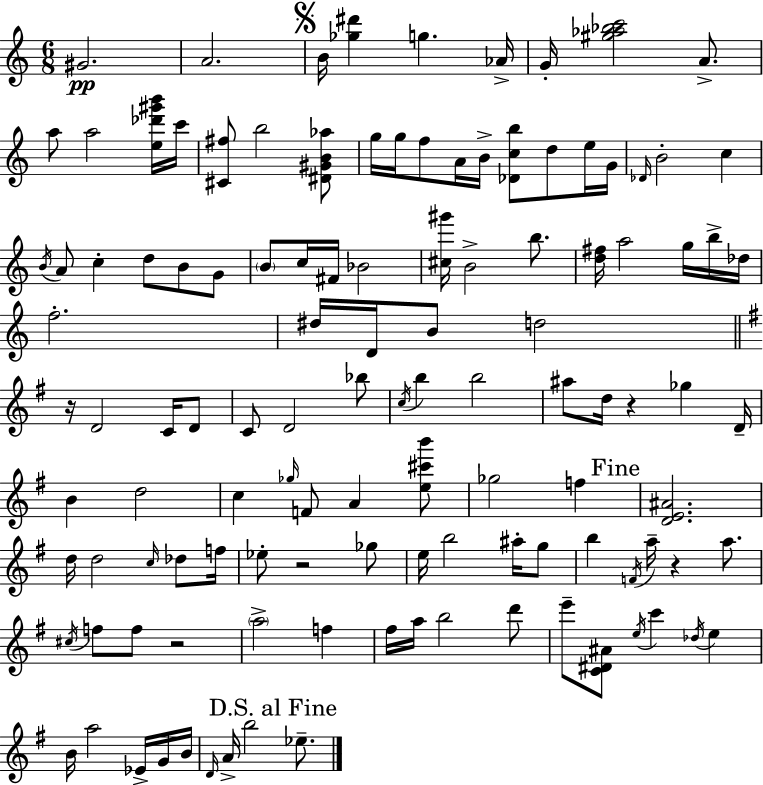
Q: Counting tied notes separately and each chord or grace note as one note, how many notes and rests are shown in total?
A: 118